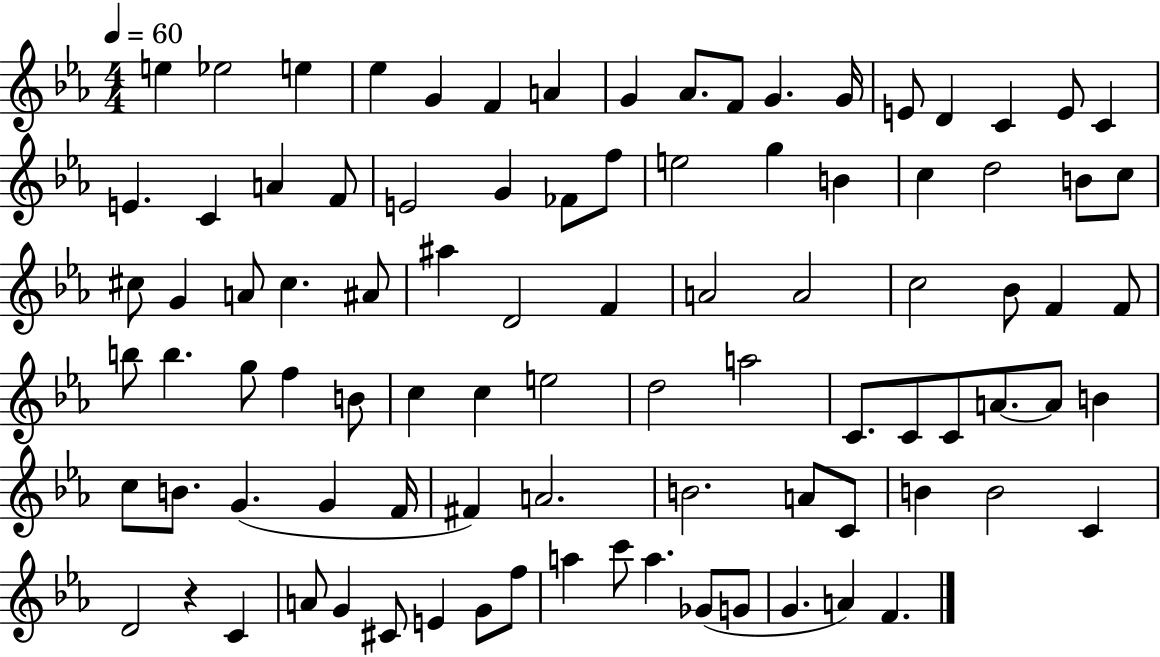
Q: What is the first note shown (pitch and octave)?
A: E5